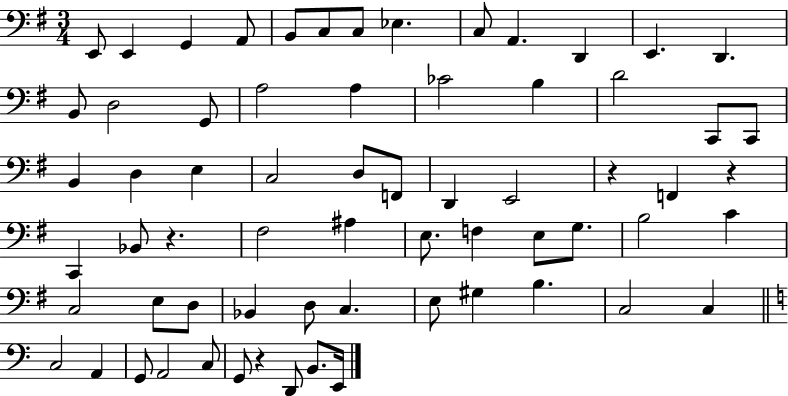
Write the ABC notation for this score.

X:1
T:
M:3/4
L:1/8
K:G clef=bass
E,, E,,2 G,,2 A,, | B,, C, C, _E,3 | C, A,,3 D,,2 | E,,3 D,,3 |
B,, D,4 G,, | A,4 A,2 | _C4 B,2 | D4 C,, C,, |
B,,2 D,2 E,2 | C,4 D, =F,, | D,,2 E,,4 | z2 =F,,2 z2 |
C,,2 _B,, z3 | F,4 ^A,2 | E,3/2 =F,2 E, G,3/2 | B,4 C2 |
C,4 E, D, | _B,,2 D, C,3 | E, ^G,2 B,3 | C,4 C,2 ||
K:Am clef=bass
C,4 A,,2 | G,, A,,4 C, | G,, z2 D,, B,,3/2 E,,/2 |]